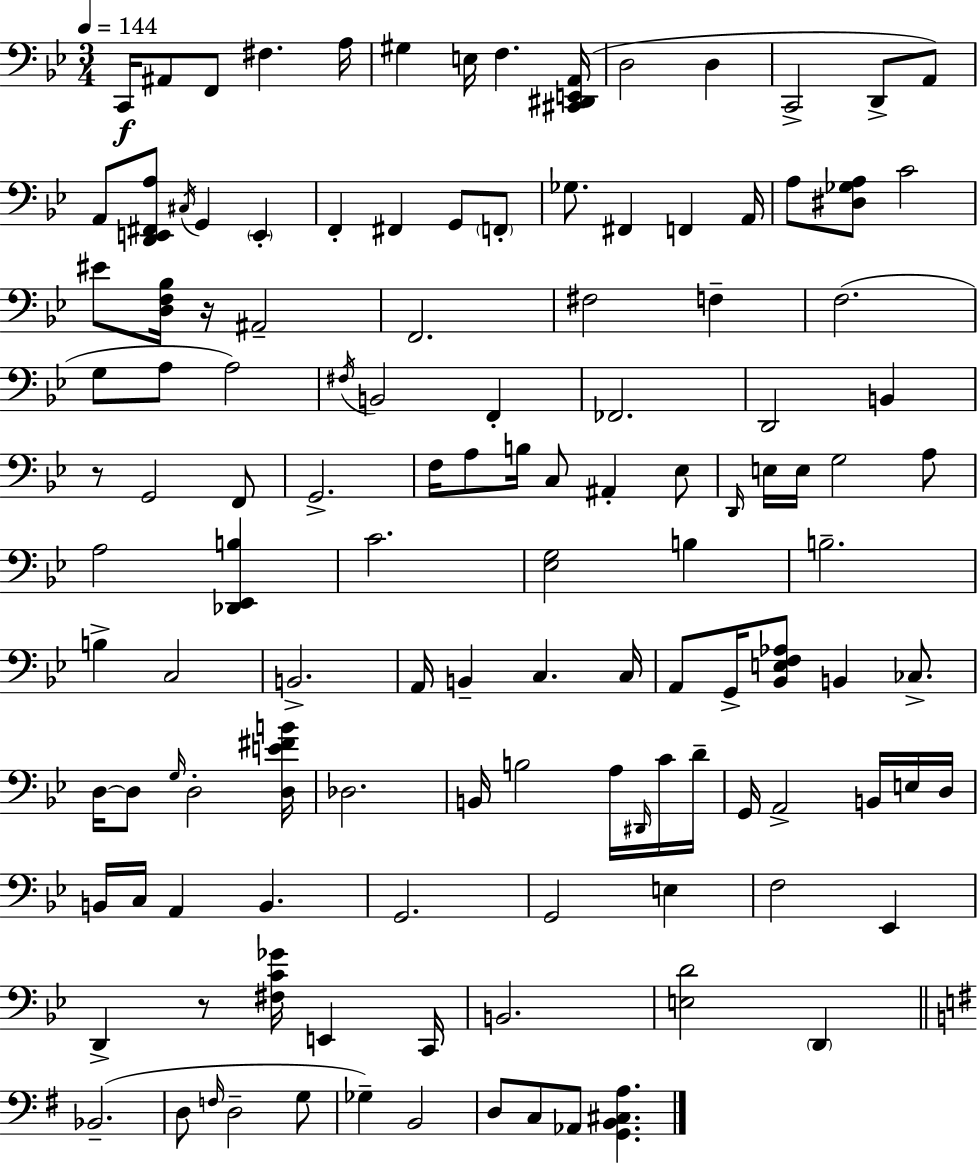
C2/s A#2/e F2/e F#3/q. A3/s G#3/q E3/s F3/q. [C#2,D#2,E2,A2]/s D3/h D3/q C2/h D2/e A2/e A2/e [D2,E2,F#2,A3]/e {C#3/s} G2/q E2/q F2/q F#2/q G2/e F2/e Gb3/e. F#2/q F2/q A2/s A3/e [D#3,Gb3,A3]/e C4/h E#4/e [D3,F3,Bb3]/s R/s A#2/h F2/h. F#3/h F3/q F3/h. G3/e A3/e A3/h {F#3/s} B2/h F2/q Fb2/h. D2/h B2/q R/e G2/h F2/e G2/h. F3/s A3/e B3/s C3/e A#2/q Eb3/e {D2/s} E3/s E3/s G3/h A3/e A3/h [Db2,Eb2,B3]/q C4/h. [Eb3,G3]/h B3/q B3/h. B3/q C3/h B2/h. A2/s B2/q C3/q. C3/s A2/e G2/s [Bb2,E3,F3,Ab3]/e B2/q Cb3/e. D3/s D3/e {G3/s} D3/h [D3,E4,F#4,B4]/s Db3/h. B2/s B3/h A3/s {D#2/s} C4/s D4/s G2/s A2/h B2/s E3/s D3/s B2/s C3/s A2/q B2/q. G2/h. G2/h E3/q F3/h Eb2/q D2/q R/e [F#3,C4,Gb4]/s E2/q C2/s B2/h. [E3,D4]/h D2/q Bb2/h. D3/e {F3/s} D3/h G3/e Gb3/q B2/h D3/e C3/e Ab2/e [G2,B2,C#3,A3]/q.